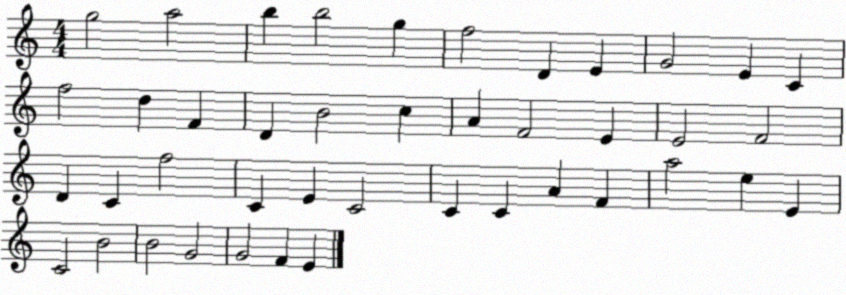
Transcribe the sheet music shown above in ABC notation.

X:1
T:
M:4/4
L:1/8
K:C
g4 a4 | b2 b4 g2 | f4 D2 E2 | G4 E2 C2 |
f4 d2 F2 | D2 B4 c2 | A2 F4 E2 | E4 F4 |
D2 C2 f4 | C2 E2 C4 | C2 C2 A2 F2 | a4 e2 E2 |
C4 B4 | B4 G4 | G4 F2 E2 |]